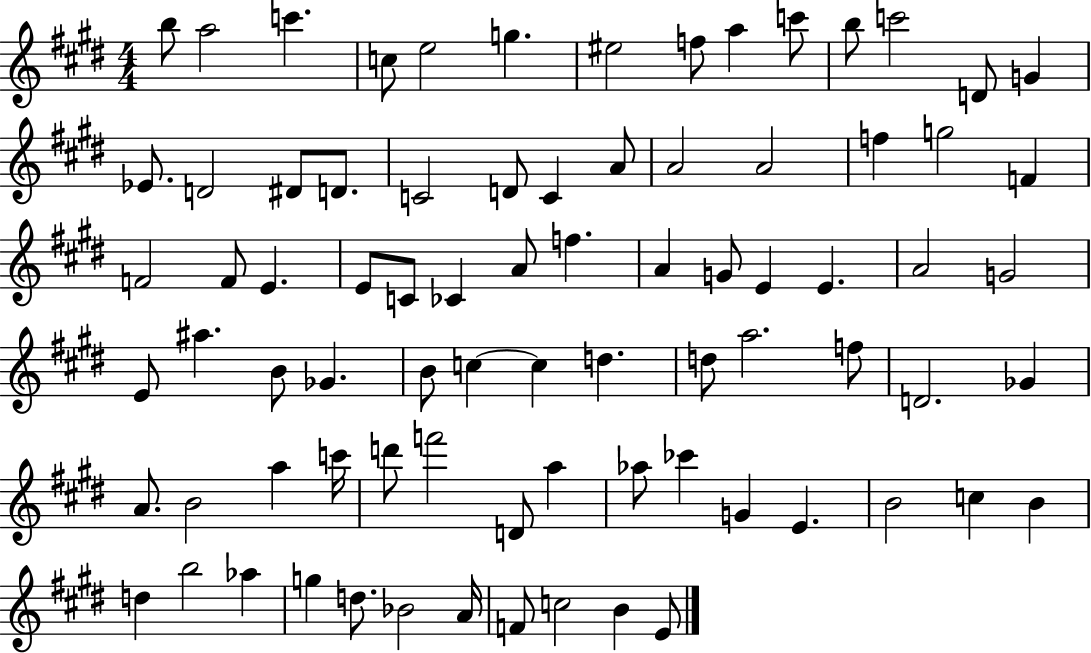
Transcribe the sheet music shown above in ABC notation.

X:1
T:
M:4/4
L:1/8
K:E
b a4 =c'3 | =c e4 =g3 | ^e4 =f a2 =c' | b =c'4 =D =G2 |
_E3/2 =D4 ^D =D3/2 | =C4 =D =C2 A | A4 A4 | =f2 =g4 =F2 |
=F4 =F E3 | E =C _C2 A =f3 | A2 =G E2 E3 | A4 =G4 |
E ^a3 B _G3 | B =c2- =c2 =d3 | =d a6 =f | =D6 _G2 |
A3/2 B4 a2 =c'/2 | =d' =f'4 =D a2 | _a _c'2 =G2 E3 | B4 =c2 B2 |
=d2 b4 _a2 | =g2 =d3/2 _B4 A/2 | =F =c4 B2 E |]